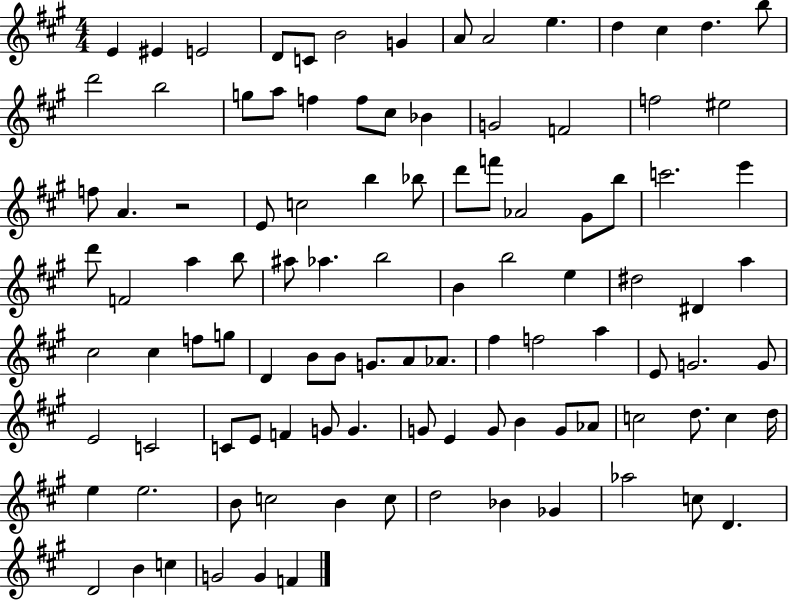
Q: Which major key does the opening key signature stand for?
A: A major